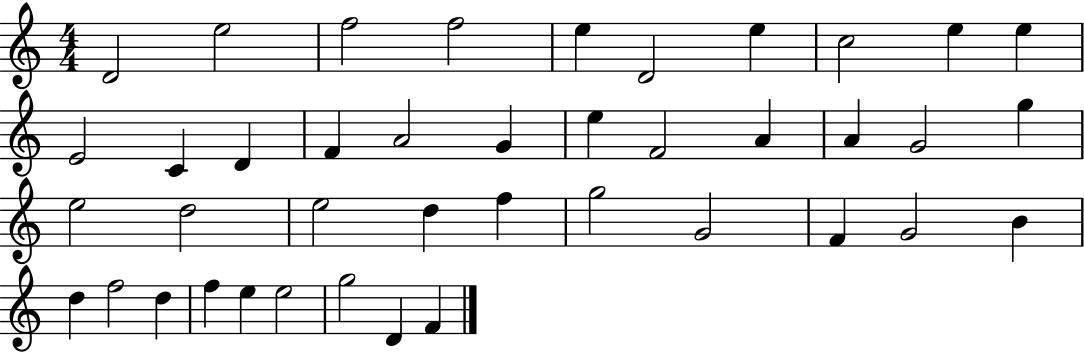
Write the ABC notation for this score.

X:1
T:
M:4/4
L:1/8
K:C
D4 e4 | f4 f4 | e2 D4 e2 | c4 e2 e2 |
E4 C2 D2 | F2 A4 G2 | e2 F4 A2 | A2 G4 g2 |
e4 d4 | e4 d2 f2 | g4 G4 | F2 G4 B2 |
d2 f4 d2 | f2 e2 e4 | g4 D2 F2 |]